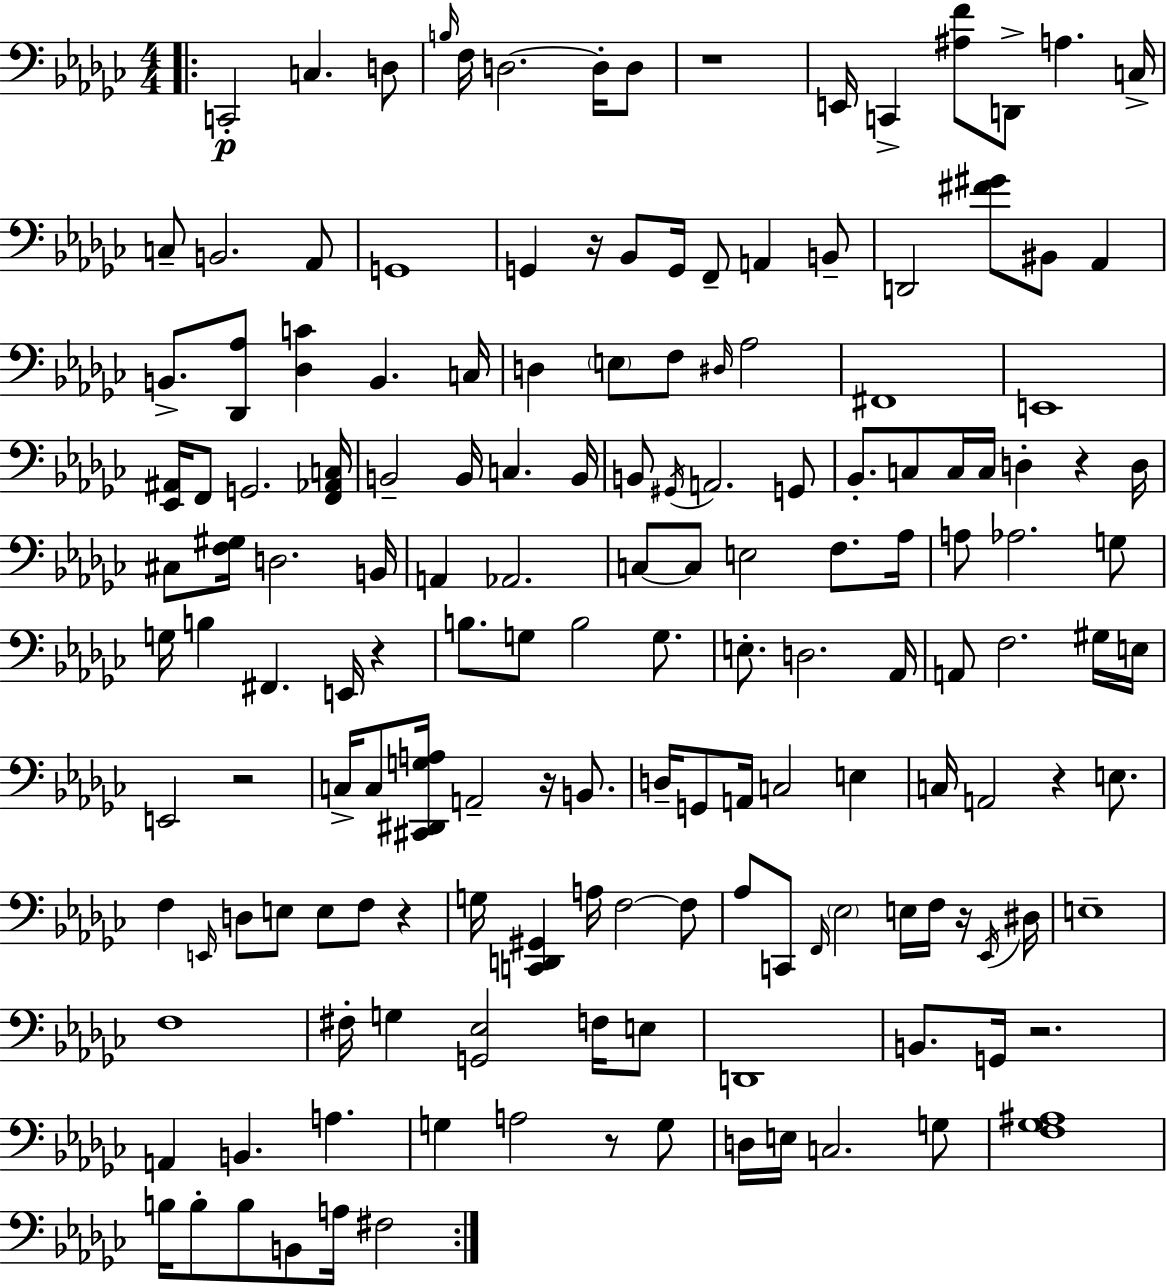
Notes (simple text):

C2/h C3/q. D3/e {B3/s} F3/s D3/h. D3/s D3/e R/w E2/s C2/q [A#3,F4]/e D2/e A3/q. C3/s C3/e B2/h. Ab2/e G2/w G2/q R/s Bb2/e G2/s F2/e A2/q B2/e D2/h [F#4,G#4]/e B#2/e Ab2/q B2/e. [Db2,Ab3]/e [Db3,C4]/q B2/q. C3/s D3/q E3/e F3/e {D#3/s} Ab3/h F#2/w E2/w [Eb2,A#2]/s F2/e G2/h. [F2,Ab2,C3]/s B2/h B2/s C3/q. B2/s B2/e {G#2/s} A2/h. G2/e Bb2/e. C3/e C3/s C3/s D3/q R/q D3/s C#3/e [F3,G#3]/s D3/h. B2/s A2/q Ab2/h. C3/e C3/e E3/h F3/e. Ab3/s A3/e Ab3/h. G3/e G3/s B3/q F#2/q. E2/s R/q B3/e. G3/e B3/h G3/e. E3/e. D3/h. Ab2/s A2/e F3/h. G#3/s E3/s E2/h R/h C3/s C3/e [C#2,D#2,G3,A3]/s A2/h R/s B2/e. D3/s G2/e A2/s C3/h E3/q C3/s A2/h R/q E3/e. F3/q {E2/s} D3/e E3/e E3/e F3/e R/q G3/s [C2,D2,G#2]/q A3/s F3/h F3/e Ab3/e C2/e {F2/s} Eb3/h E3/s F3/s R/s {Eb2/s} D#3/s E3/w F3/w F#3/s G3/q [G2,Eb3]/h F3/s E3/e D2/w B2/e. G2/s R/h. A2/q B2/q. A3/q. G3/q A3/h R/e G3/e D3/s E3/s C3/h. G3/e [F3,Gb3,A#3]/w B3/s B3/e B3/e B2/e A3/s F#3/h